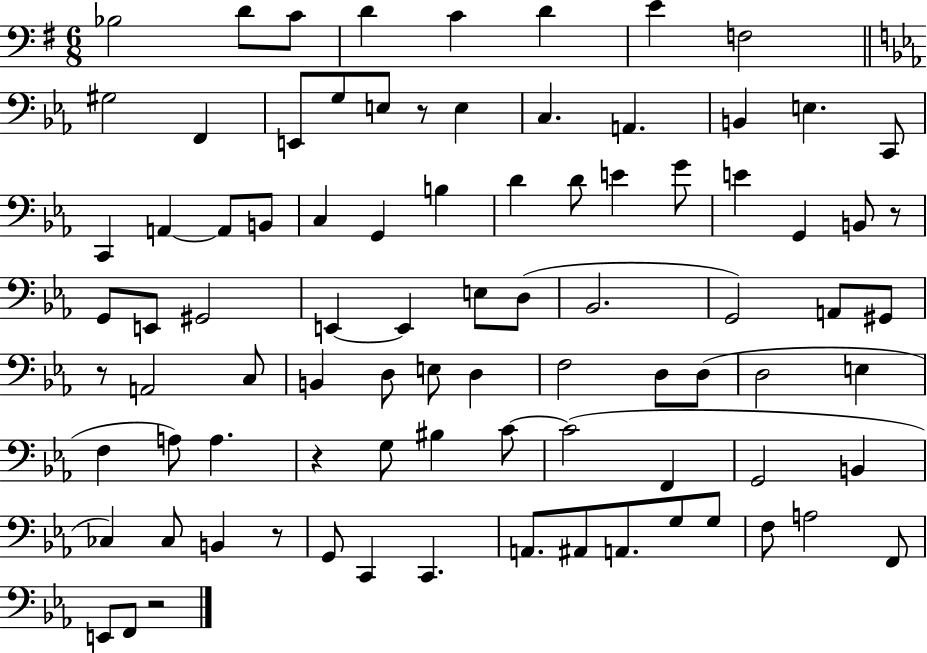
Bb3/h D4/e C4/e D4/q C4/q D4/q E4/q F3/h G#3/h F2/q E2/e G3/e E3/e R/e E3/q C3/q. A2/q. B2/q E3/q. C2/e C2/q A2/q A2/e B2/e C3/q G2/q B3/q D4/q D4/e E4/q G4/e E4/q G2/q B2/e R/e G2/e E2/e G#2/h E2/q E2/q E3/e D3/e Bb2/h. G2/h A2/e G#2/e R/e A2/h C3/e B2/q D3/e E3/e D3/q F3/h D3/e D3/e D3/h E3/q F3/q A3/e A3/q. R/q G3/e B#3/q C4/e C4/h F2/q G2/h B2/q Cb3/q Cb3/e B2/q R/e G2/e C2/q C2/q. A2/e. A#2/e A2/e. G3/e G3/e F3/e A3/h F2/e E2/e F2/e R/h